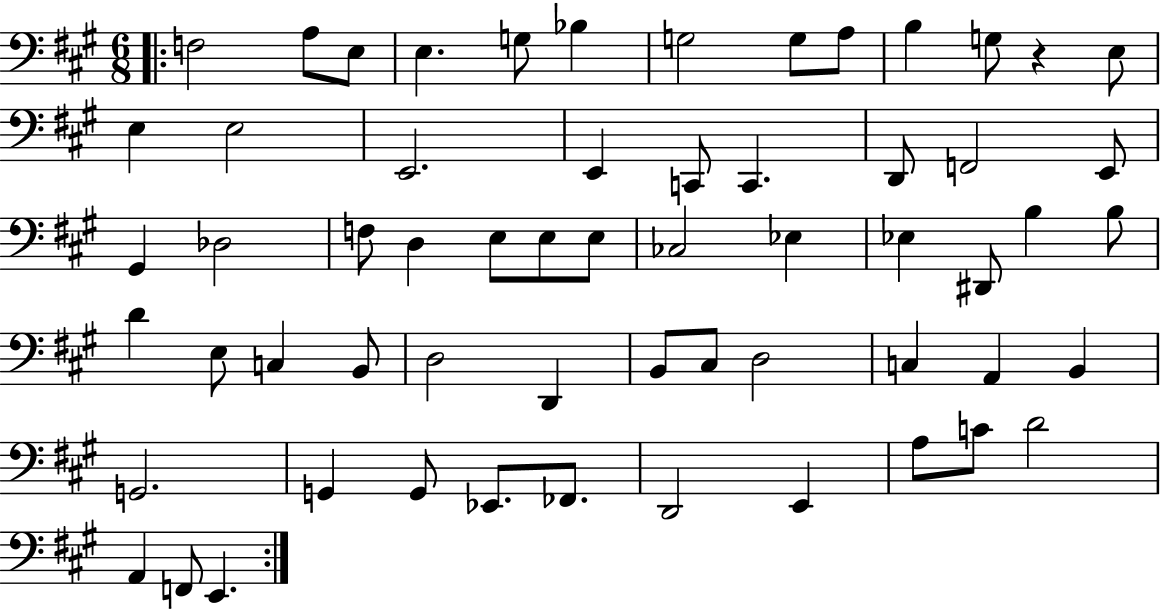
{
  \clef bass
  \numericTimeSignature
  \time 6/8
  \key a \major
  \repeat volta 2 { \bar ".|:" f2 a8 e8 | e4. g8 bes4 | g2 g8 a8 | b4 g8 r4 e8 | \break e4 e2 | e,2. | e,4 c,8 c,4. | d,8 f,2 e,8 | \break gis,4 des2 | f8 d4 e8 e8 e8 | ces2 ees4 | ees4 dis,8 b4 b8 | \break d'4 e8 c4 b,8 | d2 d,4 | b,8 cis8 d2 | c4 a,4 b,4 | \break g,2. | g,4 g,8 ees,8. fes,8. | d,2 e,4 | a8 c'8 d'2 | \break a,4 f,8 e,4. | }
}